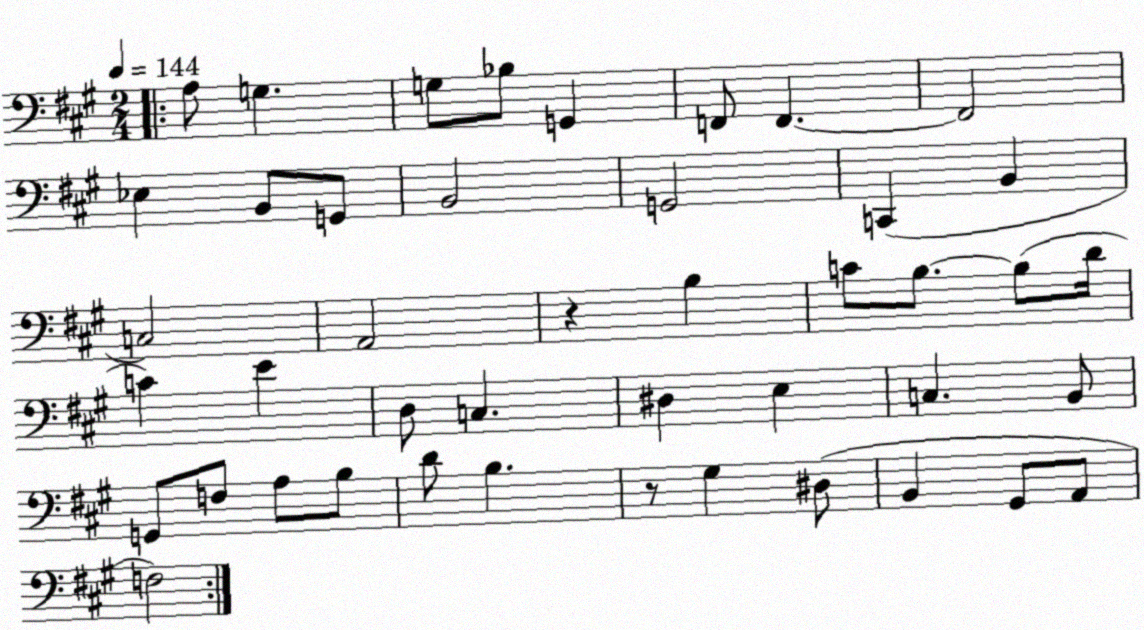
X:1
T:
M:2/4
L:1/8
Q:1/4=144
K:A clef=bass
|: A, =G,3 | =G, _B, =G,,2 | =F,, =F,,3- | =F,,4 |
_E,2 B,, =G,, | B,,4 | =G,,4 | (=C,,2 B,,2 |
=C,4) | A,,4 | z2 B,2 | =C B,3/2- (B, D/2 |
=C2) E2 | D, =C,3 | ^D,2 E,2 | =C,3 B,, |
=G,, =F, A, B, | D B,3 | z G,2 (^D, | B,,2 G,, A,, |
=F,4) :|